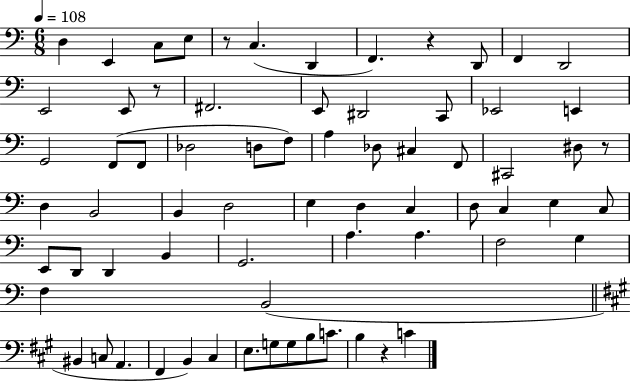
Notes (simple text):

D3/q E2/q C3/e E3/e R/e C3/q. D2/q F2/q. R/q D2/e F2/q D2/h E2/h E2/e R/e F#2/h. E2/e D#2/h C2/e Eb2/h E2/q G2/h F2/e F2/e Db3/h D3/e F3/e A3/q Db3/e C#3/q F2/e C#2/h D#3/e R/e D3/q B2/h B2/q D3/h E3/q D3/q C3/q D3/e C3/q E3/q C3/e E2/e D2/e D2/q B2/q G2/h. A3/q. A3/q. F3/h G3/q F3/q B2/h B#2/q C3/e A2/q. F#2/q B2/q C#3/q E3/e. G3/e G3/e B3/e C4/e. B3/q R/q C4/q